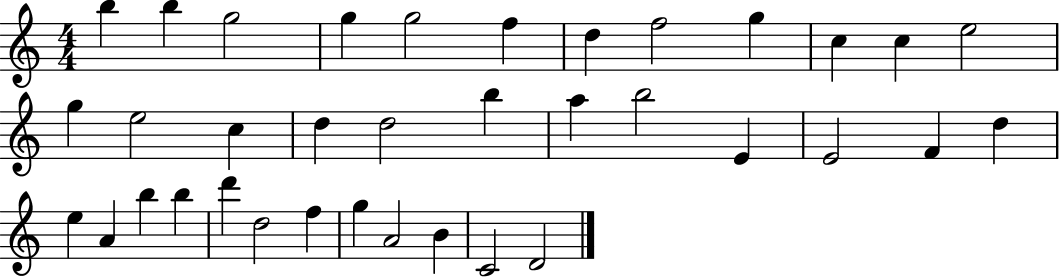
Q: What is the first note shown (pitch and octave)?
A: B5